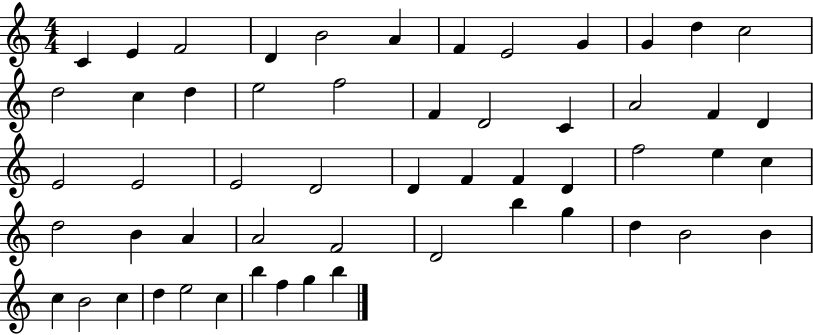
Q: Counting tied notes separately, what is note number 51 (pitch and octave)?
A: C5